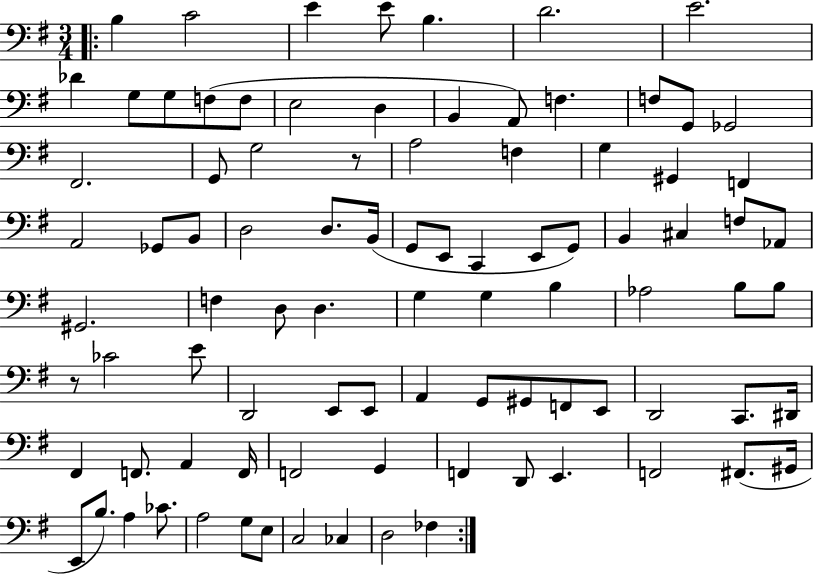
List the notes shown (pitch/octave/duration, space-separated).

B3/q C4/h E4/q E4/e B3/q. D4/h. E4/h. Db4/q G3/e G3/e F3/e F3/e E3/h D3/q B2/q A2/e F3/q. F3/e G2/e Gb2/h F#2/h. G2/e G3/h R/e A3/h F3/q G3/q G#2/q F2/q A2/h Gb2/e B2/e D3/h D3/e. B2/s G2/e E2/e C2/q E2/e G2/e B2/q C#3/q F3/e Ab2/e G#2/h. F3/q D3/e D3/q. G3/q G3/q B3/q Ab3/h B3/e B3/e R/e Cb4/h E4/e D2/h E2/e E2/e A2/q G2/e G#2/e F2/e E2/e D2/h C2/e. D#2/s F#2/q F2/e. A2/q F2/s F2/h G2/q F2/q D2/e E2/q. F2/h F#2/e. G#2/s E2/e B3/e. A3/q Cb4/e. A3/h G3/e E3/e C3/h Cb3/q D3/h Fb3/q